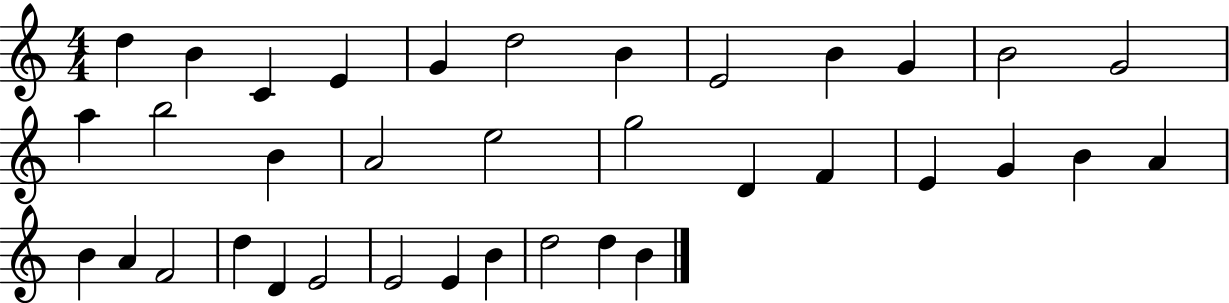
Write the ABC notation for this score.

X:1
T:
M:4/4
L:1/8
K:C
d2 B2 C2 E2 | G2 d4 B2 | E4 B2 G2 | B4 G4 |
a2 b4 B2 | A4 e4 | g4 D2 F2 | E2 G2 B2 A2 |
B2 A2 F4 | d2 D2 E4 | E4 E2 B2 | d4 d2 B2 |]